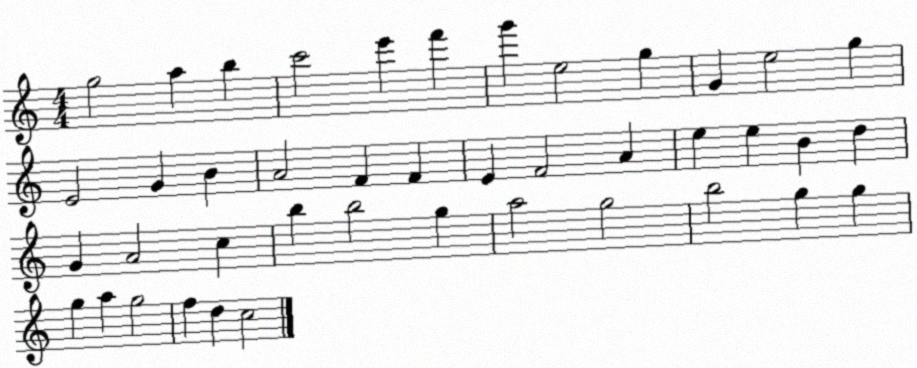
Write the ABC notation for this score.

X:1
T:
M:4/4
L:1/8
K:C
g4 a2 b2 | c'4 e'2 f'2 | g'2 e4 g2 | G2 e4 g2 |
E4 G2 B2 | A4 F2 F2 | E2 F4 A2 | e2 e2 B2 d2 |
G2 A4 c2 | b2 b4 g2 | a4 g4 | b4 g2 g2 |
g2 a2 g4 | f2 d2 c4 |]